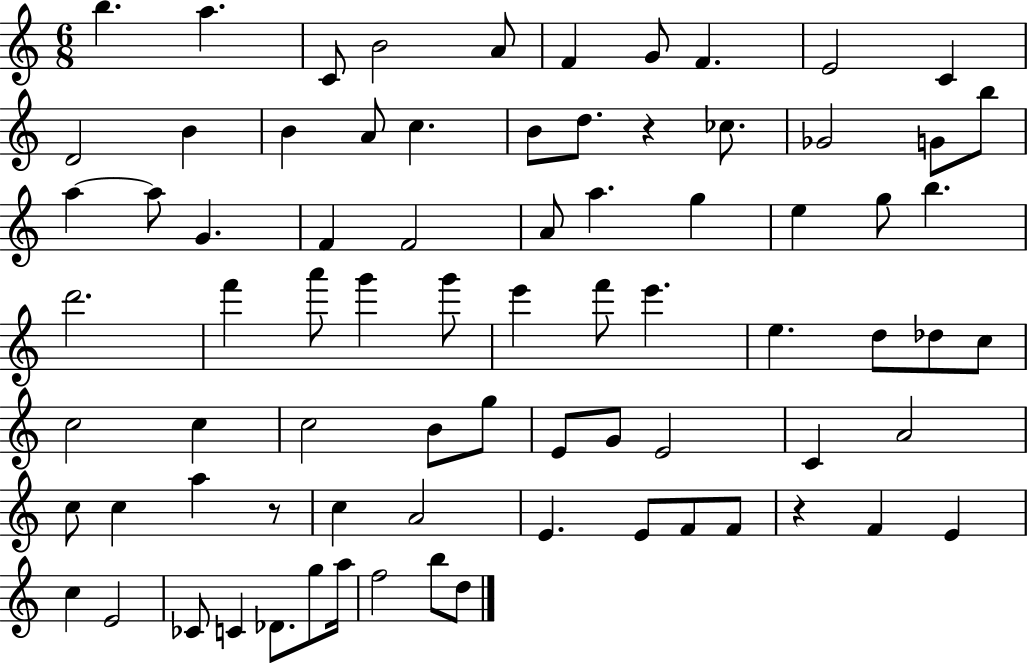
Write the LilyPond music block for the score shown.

{
  \clef treble
  \numericTimeSignature
  \time 6/8
  \key c \major
  b''4. a''4. | c'8 b'2 a'8 | f'4 g'8 f'4. | e'2 c'4 | \break d'2 b'4 | b'4 a'8 c''4. | b'8 d''8. r4 ces''8. | ges'2 g'8 b''8 | \break a''4~ a''8 g'4. | f'4 f'2 | a'8 a''4. g''4 | e''4 g''8 b''4. | \break d'''2. | f'''4 a'''8 g'''4 g'''8 | e'''4 f'''8 e'''4. | e''4. d''8 des''8 c''8 | \break c''2 c''4 | c''2 b'8 g''8 | e'8 g'8 e'2 | c'4 a'2 | \break c''8 c''4 a''4 r8 | c''4 a'2 | e'4. e'8 f'8 f'8 | r4 f'4 e'4 | \break c''4 e'2 | ces'8 c'4 des'8. g''8 a''16 | f''2 b''8 d''8 | \bar "|."
}